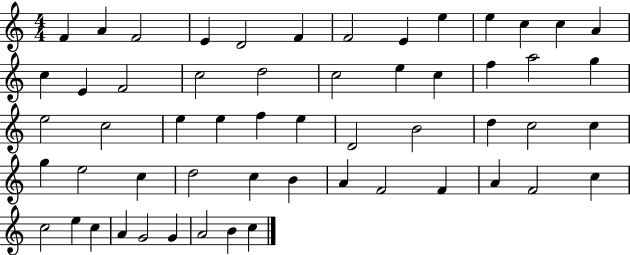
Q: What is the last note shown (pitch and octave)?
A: C5